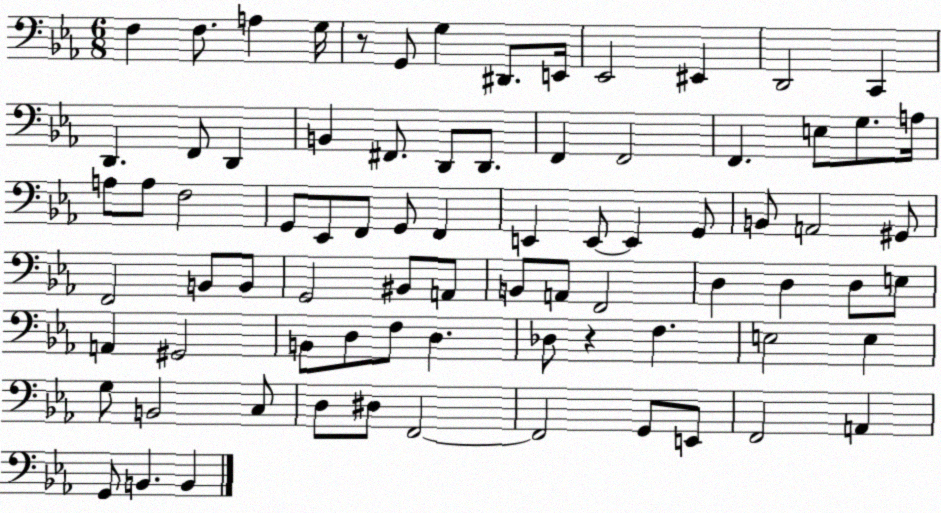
X:1
T:
M:6/8
L:1/8
K:Eb clef=bass
F,2 F,3/2 =A,2 G,/2 | z G,, G,2 ^D,,3/2 =E,,/2 | E,,4 ^E,,2 | D,,4 C,,2 |
D,,3 F,, D,,2 | =B,,2 ^F,,3/2 D,, D,,3/2 | F,,2 F,,4 | F,,3 =E, G,3/2 =A,/2 |
=A, =A, F,4 | G,, E,, F,, G,, F,,2 | =E,,2 =E,,- =E,,2 G,, | =B,, =A,,4 ^G,, |
F,,4 =B,, =B,, | G,,4 ^B,, =A,, | =B,, =A,, F,,4 | D,2 D,2 D, =E, |
=A,,2 ^G,,4 | =B,, D, F, D,3 | _D, z2 F,3 | =E,4 =E,2 |
G, =B,,4 C, | D, ^D, F,,4- | F,,4 G,, =E,, | F,,4 =A,,2 |
G,, =B,,3 =B,,2 |]